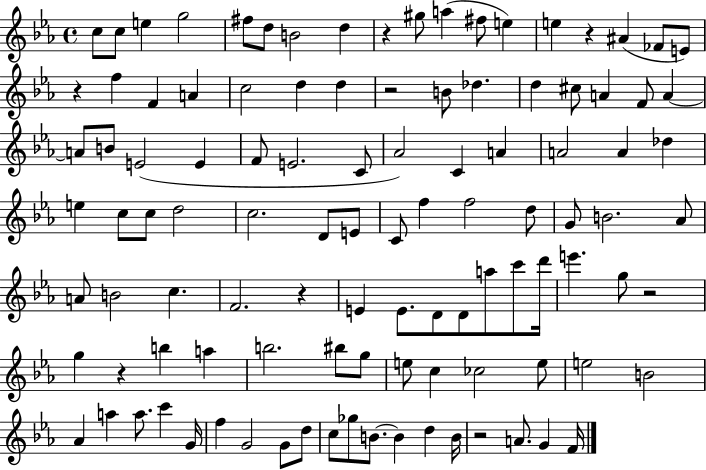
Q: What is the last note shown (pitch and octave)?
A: F4